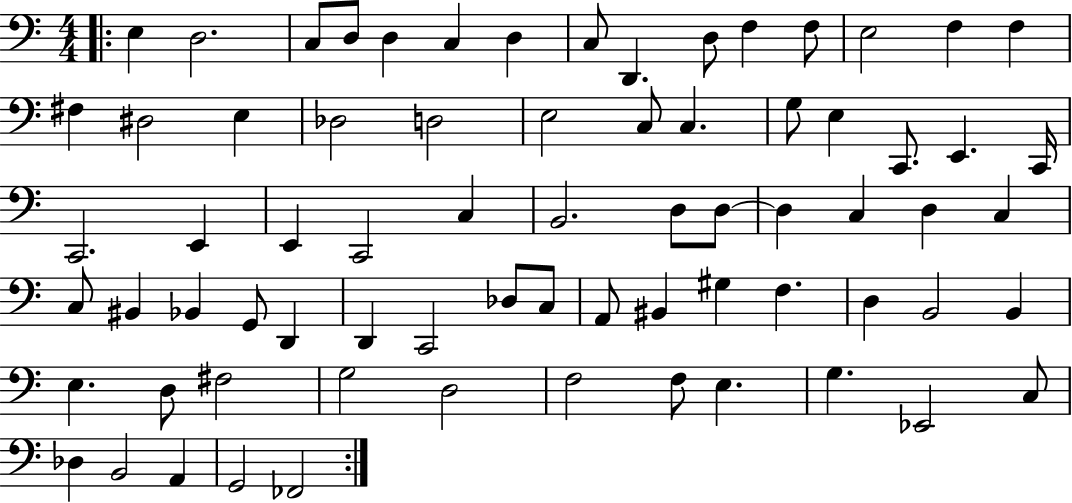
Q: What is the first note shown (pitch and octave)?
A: E3